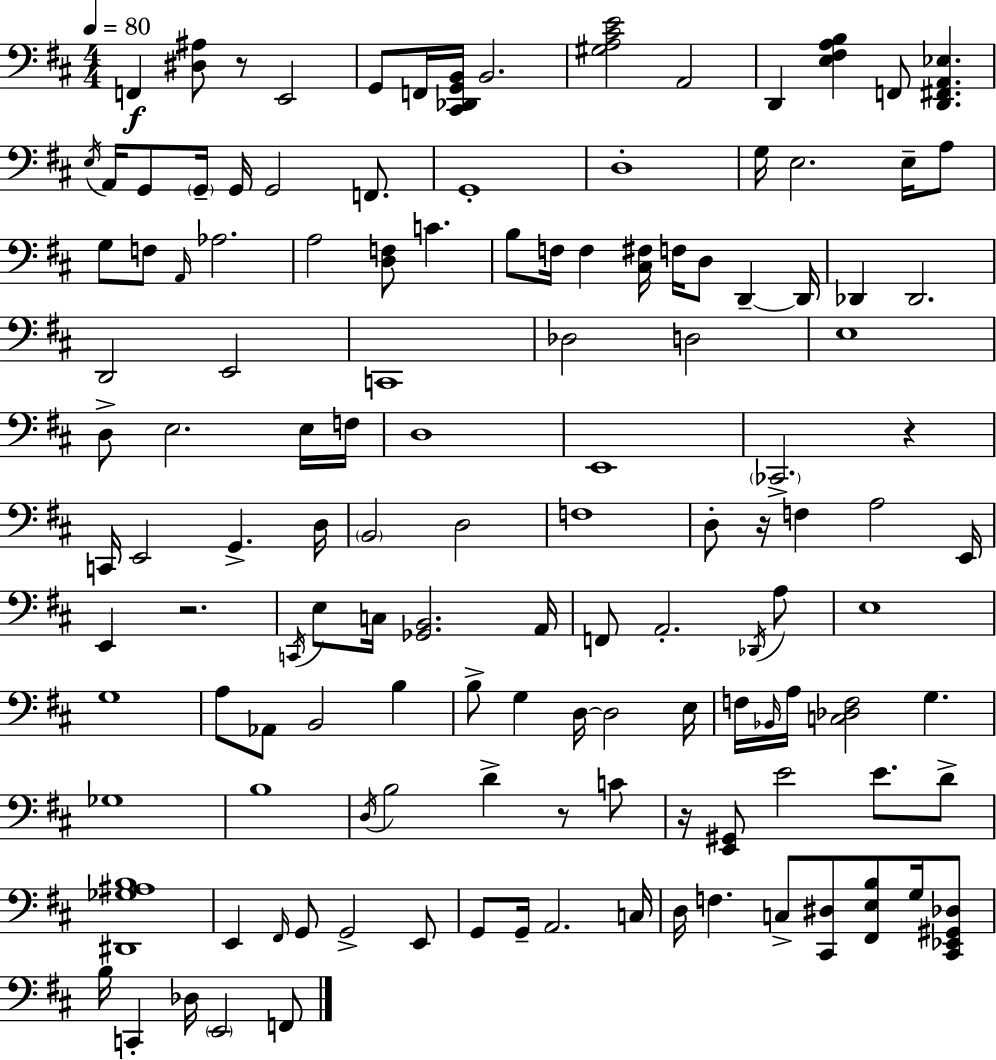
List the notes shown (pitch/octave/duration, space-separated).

F2/q [D#3,A#3]/e R/e E2/h G2/e F2/s [C#2,Db2,G2,B2]/s B2/h. [G#3,A3,C#4,E4]/h A2/h D2/q [E3,F#3,A3,B3]/q F2/e [D2,F#2,A2,Eb3]/q. {E3/s} A2/s G2/e G2/s G2/s G2/h F2/e. G2/w D3/w G3/s E3/h. E3/s A3/e G3/e F3/e {A2/s} Ab3/h. A3/h [D3,F3]/e C4/q. B3/e F3/s F3/q [C#3,F#3]/s F3/s D3/e D2/q D2/s Db2/q Db2/h. D2/h E2/h C2/w Db3/h D3/h E3/w D3/e E3/h. E3/s F3/s D3/w E2/w Cb2/h. R/q C2/s E2/h G2/q. D3/s B2/h D3/h F3/w D3/e R/s F3/q A3/h E2/s E2/q R/h. {C2/s} E3/e C3/s [Gb2,B2]/h. A2/s F2/e A2/h. {Db2/s} A3/e E3/w G3/w A3/e Ab2/e B2/h B3/q B3/e G3/q D3/s D3/h E3/s F3/s {Bb2/s} A3/s [C3,Db3,F3]/h G3/q. Gb3/w B3/w {D3/s} B3/h D4/q R/e C4/e R/s [E2,G#2]/e E4/h E4/e. D4/e [D#2,Gb3,A#3,B3]/w E2/q {F#2/s} G2/e G2/h E2/e G2/e G2/s A2/h. C3/s D3/s F3/q. C3/e [C#2,D#3]/e [F#2,E3,B3]/e G3/s [C#2,Eb2,G#2,Db3]/e B3/s C2/q Db3/s E2/h F2/e